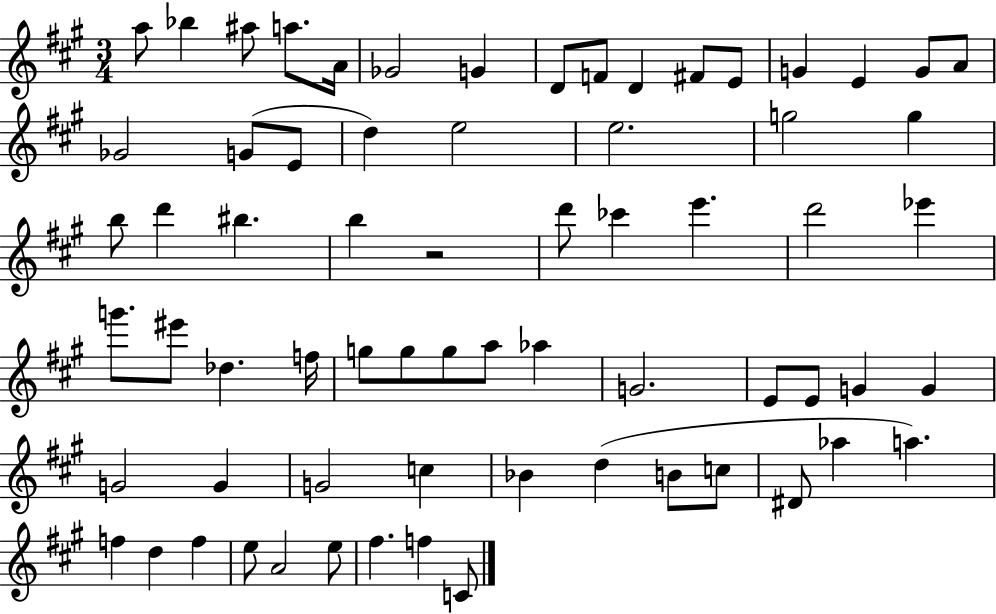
X:1
T:
M:3/4
L:1/8
K:A
a _b2 ^a =a3/2 =A/2 | _G4 =G2 | D =F D2 ^F E | =G2 E2 =G A |
_G4 (=G E | d2) e4 | e6 | =g4 =g2 |
b d'2 ^b3 | b2 z4 | d' _c'2 e'3 | d'4 _e'2 |
=g'3/2 ^e' _d3 =f/2 | =g =g =g a _a2 | =G6 | E E =G2 =G2 |
=G4 =G2 | =G4 =c2 | _B2 (d2 =B =c | ^D _a2 =a3) |
=f2 d2 =f2 | e A4 e | f3 =f2 =C |]